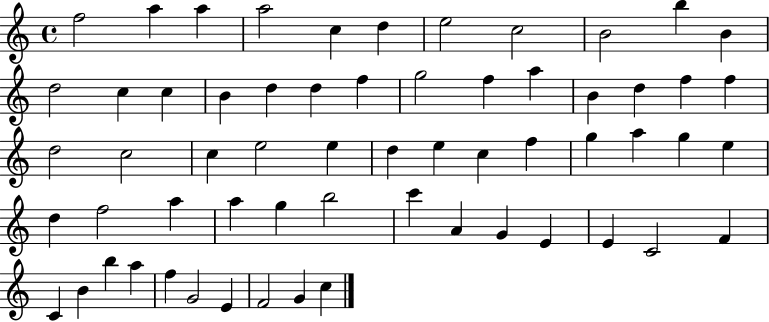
F5/h A5/q A5/q A5/h C5/q D5/q E5/h C5/h B4/h B5/q B4/q D5/h C5/q C5/q B4/q D5/q D5/q F5/q G5/h F5/q A5/q B4/q D5/q F5/q F5/q D5/h C5/h C5/q E5/h E5/q D5/q E5/q C5/q F5/q G5/q A5/q G5/q E5/q D5/q F5/h A5/q A5/q G5/q B5/h C6/q A4/q G4/q E4/q E4/q C4/h F4/q C4/q B4/q B5/q A5/q F5/q G4/h E4/q F4/h G4/q C5/q